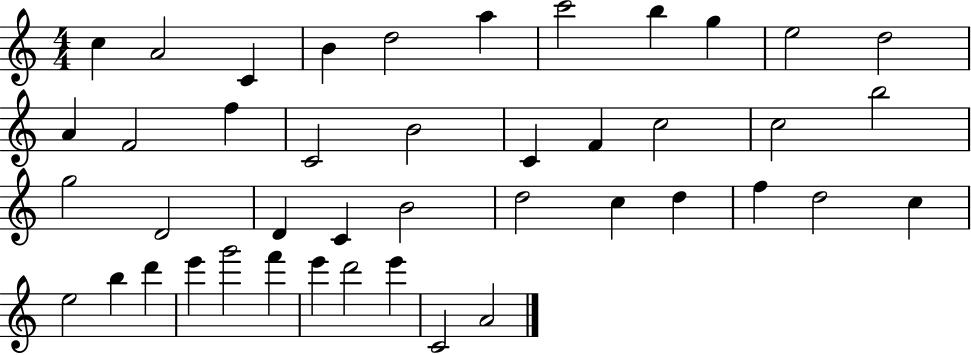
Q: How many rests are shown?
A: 0